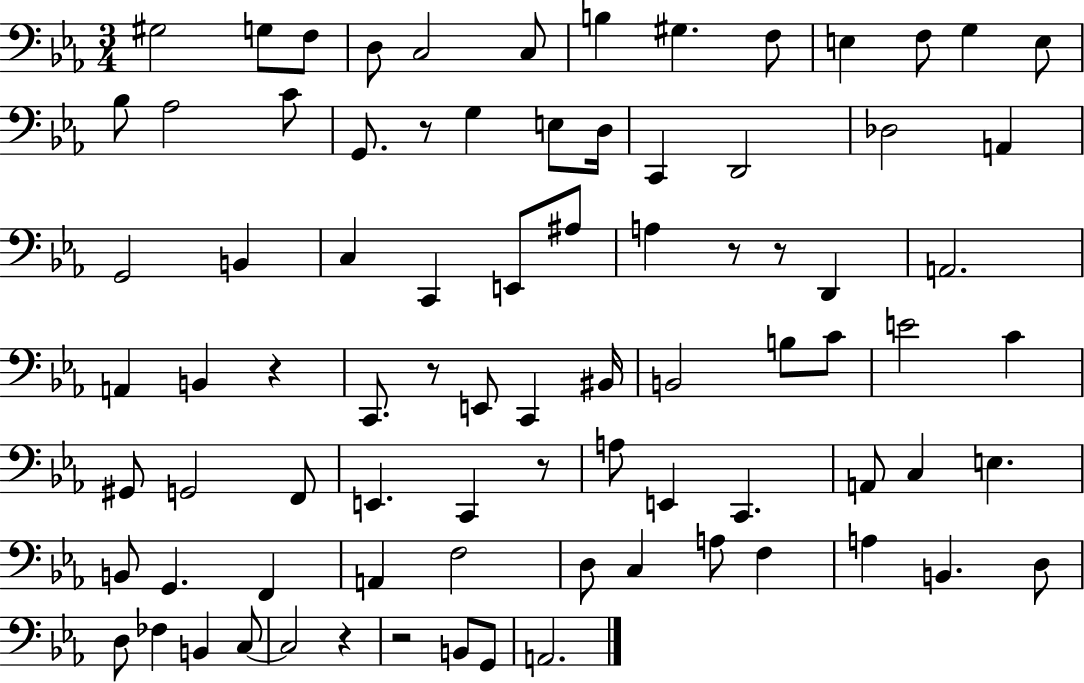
{
  \clef bass
  \numericTimeSignature
  \time 3/4
  \key ees \major
  gis2 g8 f8 | d8 c2 c8 | b4 gis4. f8 | e4 f8 g4 e8 | \break bes8 aes2 c'8 | g,8. r8 g4 e8 d16 | c,4 d,2 | des2 a,4 | \break g,2 b,4 | c4 c,4 e,8 ais8 | a4 r8 r8 d,4 | a,2. | \break a,4 b,4 r4 | c,8. r8 e,8 c,4 bis,16 | b,2 b8 c'8 | e'2 c'4 | \break gis,8 g,2 f,8 | e,4. c,4 r8 | a8 e,4 c,4. | a,8 c4 e4. | \break b,8 g,4. f,4 | a,4 f2 | d8 c4 a8 f4 | a4 b,4. d8 | \break d8 fes4 b,4 c8~ | c2 r4 | r2 b,8 g,8 | a,2. | \break \bar "|."
}